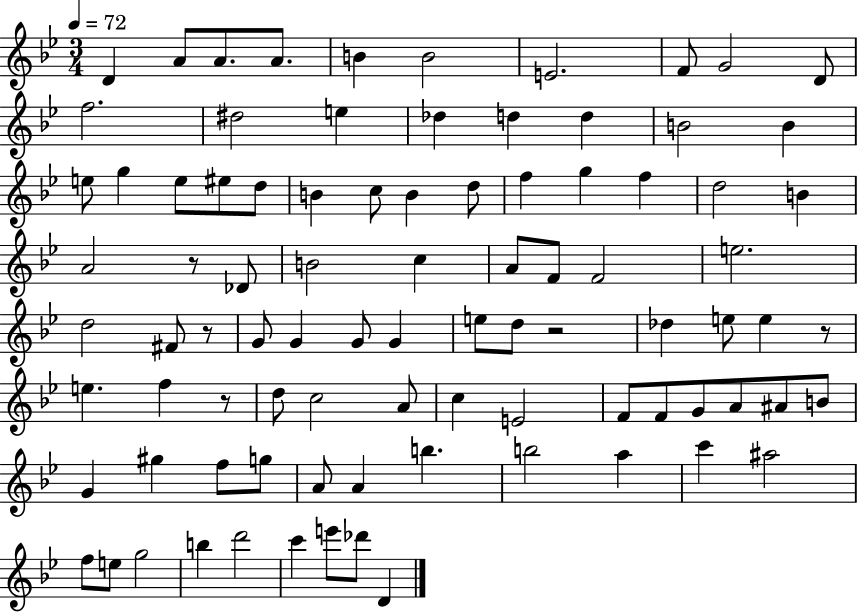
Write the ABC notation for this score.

X:1
T:
M:3/4
L:1/8
Q:1/4=72
K:Bb
D2 A A3/2 A3/2 | =B2 =B4 | =E6 | F G4 D |
f6 | ^d4 =e2 | _d2 =d2 =d2 | =B4 =B2 |
=e g2 =e ^e d | =B2 c =B2 d | f2 g2 f2 | d4 =B2 |
A4 z _D | =B4 c2 | A F F4 | =e6 |
d4 ^F z | G G2 G G2 | =e d z4 | _d2 =e =e2 z |
=e3 f2 z | d c4 A | c2 =E4 | F F G A ^A =B |
G2 ^g2 f =g | A A2 =b3 | =b4 a2 | c'2 ^a4 |
f =e g4 | =b2 d'4 | c'2 =e' _d' =D2 |]